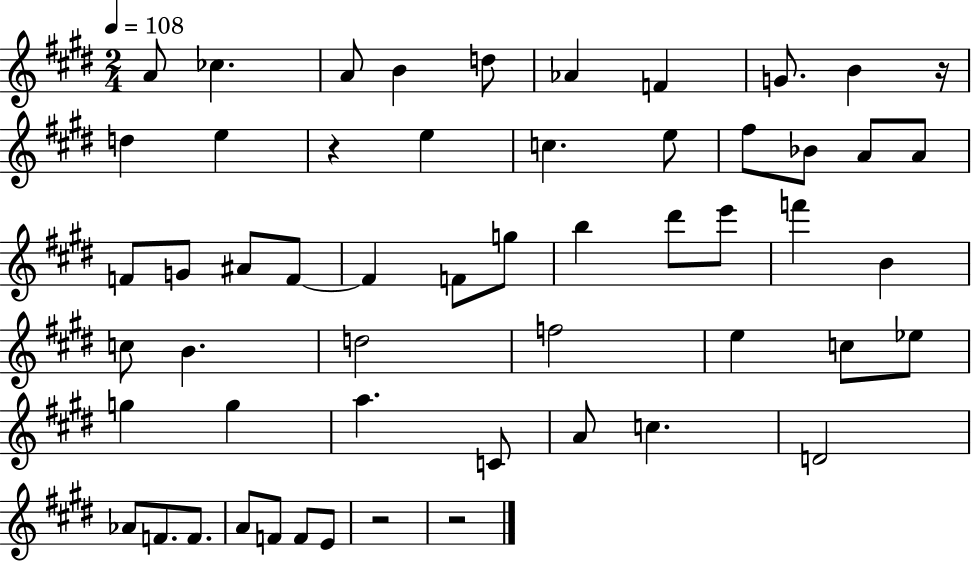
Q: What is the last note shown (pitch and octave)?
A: E4